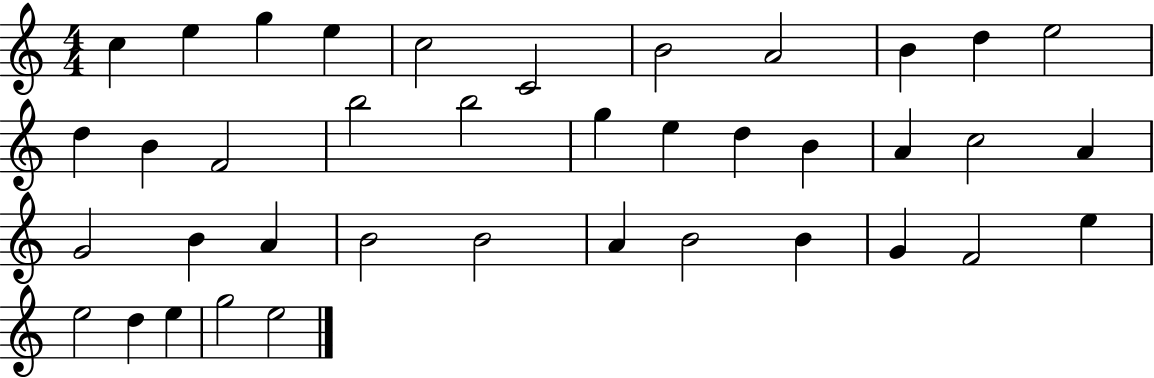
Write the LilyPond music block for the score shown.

{
  \clef treble
  \numericTimeSignature
  \time 4/4
  \key c \major
  c''4 e''4 g''4 e''4 | c''2 c'2 | b'2 a'2 | b'4 d''4 e''2 | \break d''4 b'4 f'2 | b''2 b''2 | g''4 e''4 d''4 b'4 | a'4 c''2 a'4 | \break g'2 b'4 a'4 | b'2 b'2 | a'4 b'2 b'4 | g'4 f'2 e''4 | \break e''2 d''4 e''4 | g''2 e''2 | \bar "|."
}